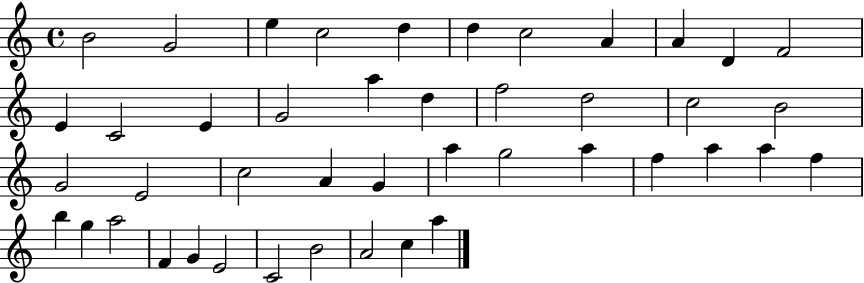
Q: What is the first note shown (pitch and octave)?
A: B4